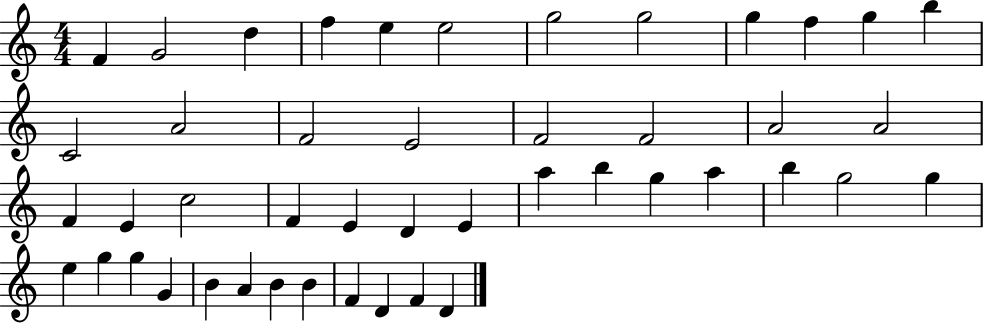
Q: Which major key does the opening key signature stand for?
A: C major